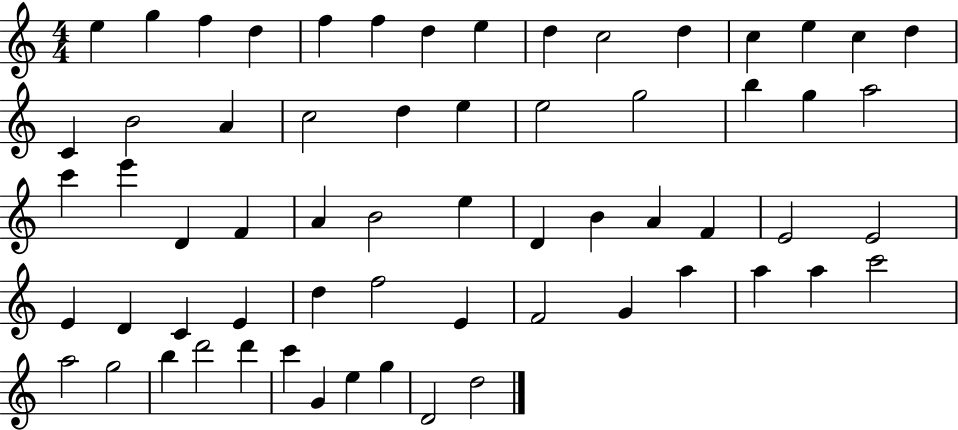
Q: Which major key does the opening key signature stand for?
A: C major